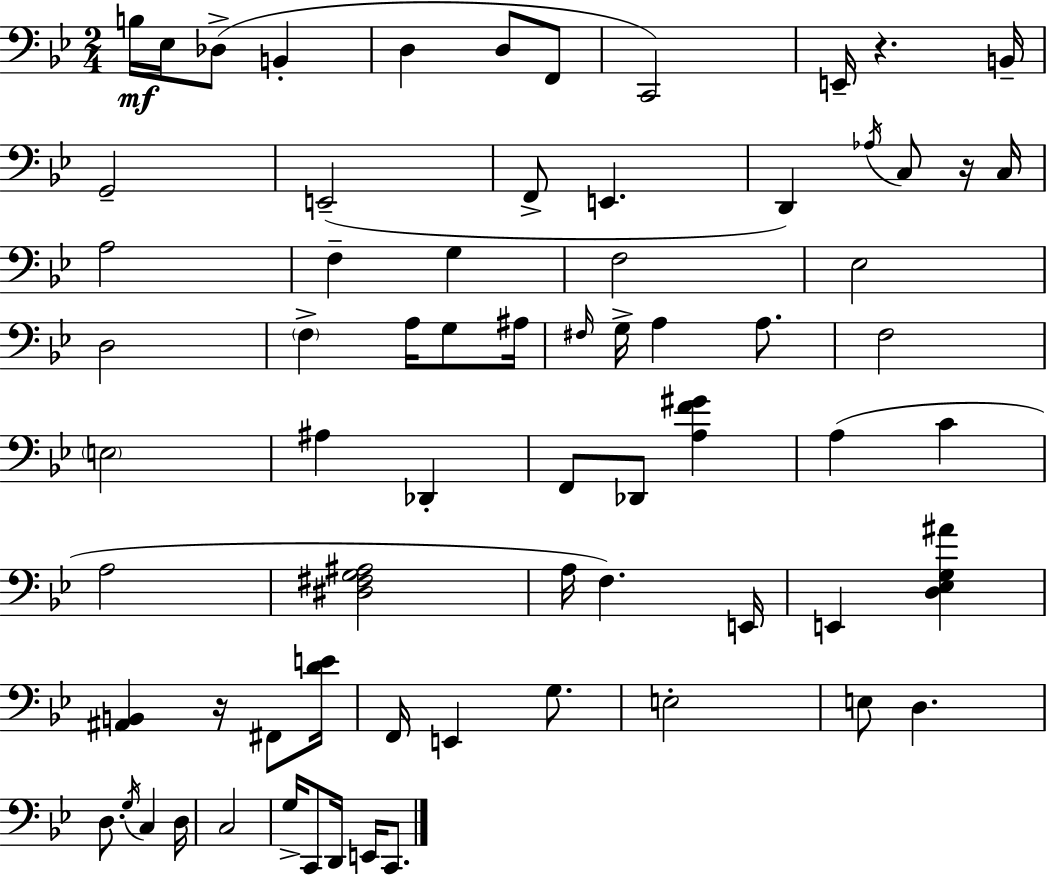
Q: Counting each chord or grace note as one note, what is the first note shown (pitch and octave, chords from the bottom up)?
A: B3